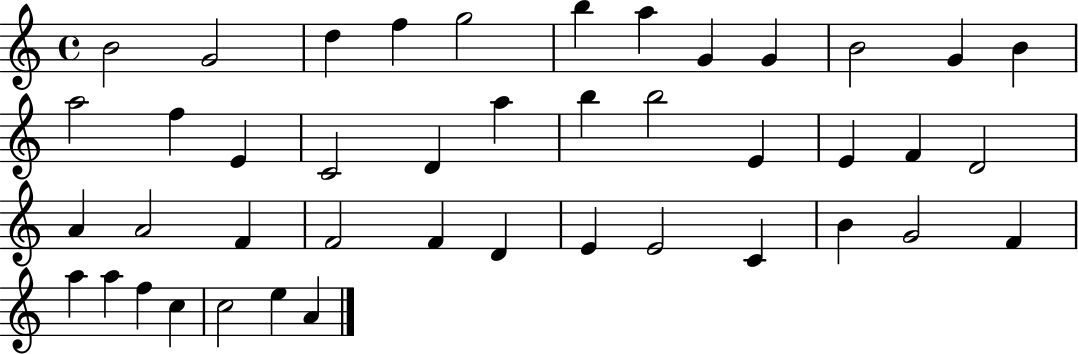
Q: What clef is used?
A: treble